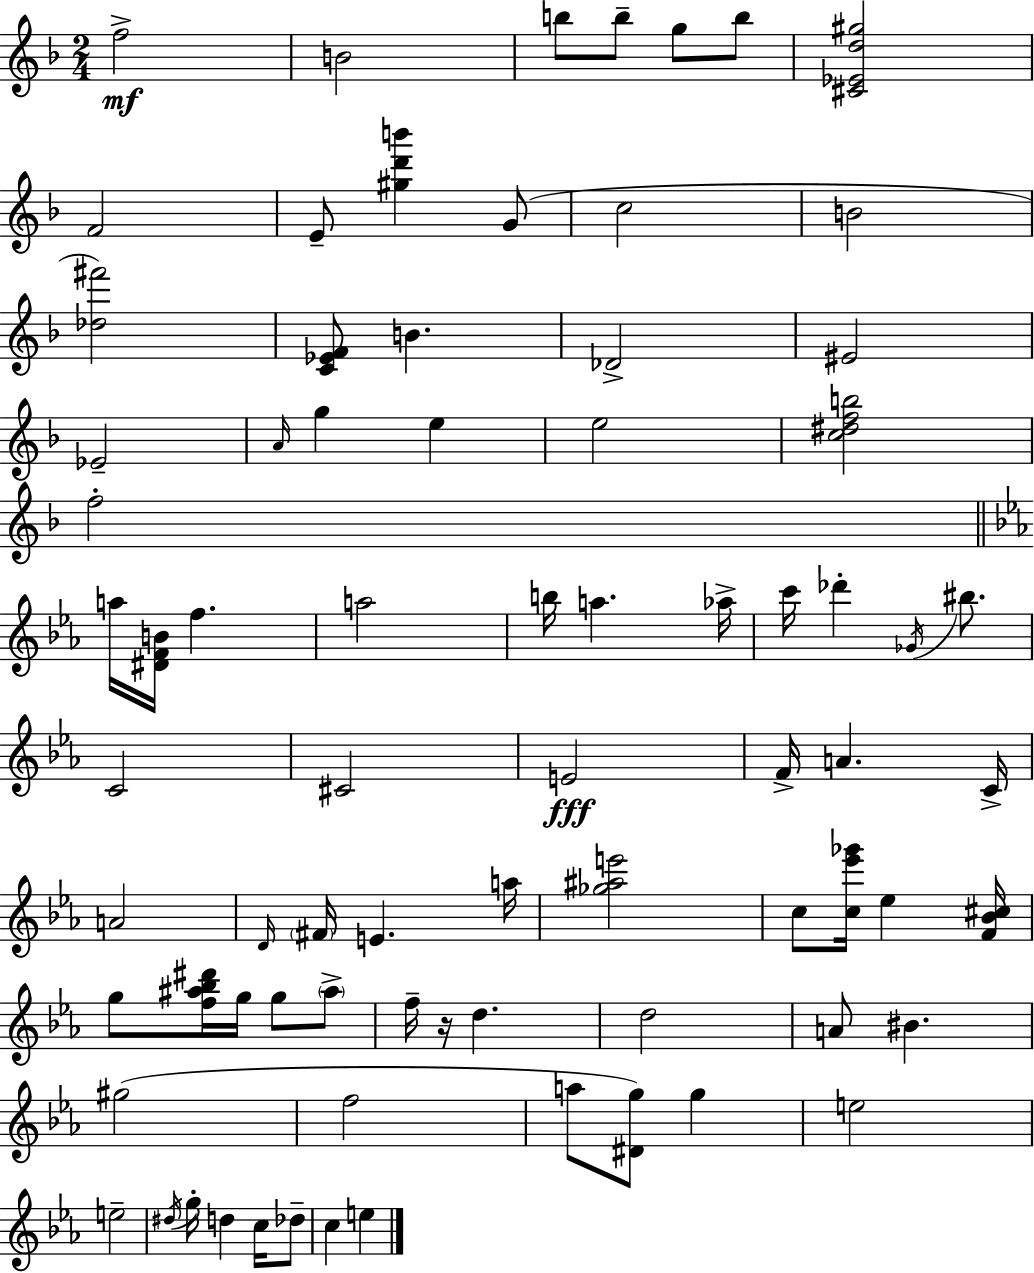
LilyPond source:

{
  \clef treble
  \numericTimeSignature
  \time 2/4
  \key d \minor
  f''2->\mf | b'2 | b''8 b''8-- g''8 b''8 | <cis' ees' d'' gis''>2 | \break f'2 | e'8-- <gis'' d''' b'''>4 g'8( | c''2 | b'2 | \break <des'' fis'''>2) | <c' ees' f'>8 b'4. | des'2-> | eis'2 | \break ees'2-- | \grace { a'16 } g''4 e''4 | e''2 | <c'' dis'' f'' b''>2 | \break f''2-. | \bar "||" \break \key c \minor a''16 <dis' f' b'>16 f''4. | a''2 | b''16 a''4. aes''16-> | c'''16 des'''4-. \acciaccatura { ges'16 } bis''8. | \break c'2 | cis'2 | e'2\fff | f'16-> a'4. c'16-> | \break a'2 | \grace { d'16 } \parenthesize fis'16 e'4. a''16 | <ges'' ais'' e'''>2 | c''8 <c'' ees''' ges'''>16 ees''4 <f' bes' cis''>16 | \break g''8 <f'' ais'' bes'' dis'''>16 g''16 g''8 \parenthesize ais''8-> | f''16-- r16 d''4. | d''2 | a'8 bis'4. | \break gis''2( | f''2 | a''8 <dis' g''>8) g''4 | e''2 | \break e''2-- | \acciaccatura { dis''16 } g''16-. d''4 c''16 des''8-- | c''4 e''4 | \bar "|."
}